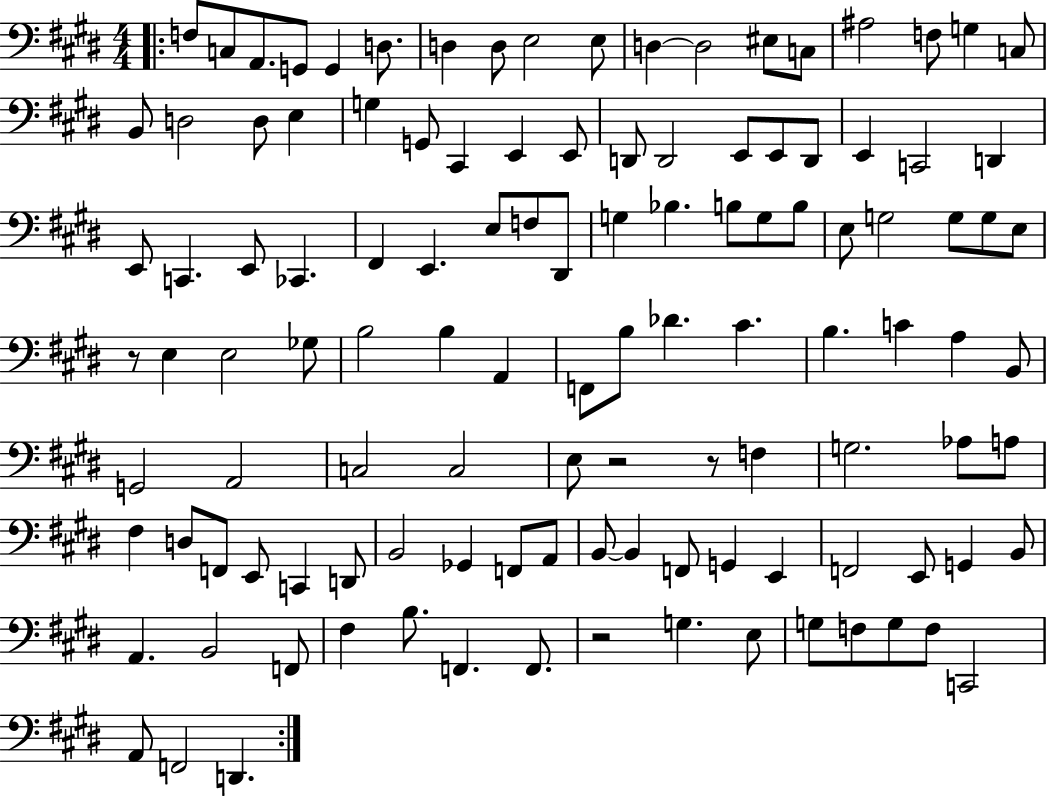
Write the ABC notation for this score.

X:1
T:
M:4/4
L:1/8
K:E clef=bass
|: =F, =C, A,,3/2 =G,, =G,,2 =D,3/2 | =D,2 =D, E,4 E, | =D,2- =D,4 ^E, =C, | ^A,4 =F, =G,2 =C, |
B,, =D,4 =D, E,2 | =G,2 =G,, C,,2 E,,2 E,, | =D,, =D,,4 E,, E,, =D,, | E,,2 =C,,4 =D,,2 |
E,, =C,,3 E,, _C,,3 | F,,2 E,,3 E, =F, D,, | =G,2 _B,3 =B, =G, =B, | E, =G,4 =G, =G, E, |
z E,2 E,4 _G, | B,4 B,2 A,,2 | =F,, B, _D3 C3 | B,3 =C2 A,2 B,, |
=G,,4 A,,4 | =C,4 =C,4 | E, z4 z =F,2 | =G,6 _A, =A, |
F,2 =D, =F,, E,, =C,,2 =D,, | B,,4 _G,,2 =F,, A,, | B,,- B,,2 =F,, =G,,2 E,,2 | =F,,4 E,, =G,,2 B,, |
A,,3 B,,4 =F,, | F,2 B,3/2 =F,,3 =F,,3/2 | z4 =G,3 E, | =G, =F, =G, =F, =C,,4 |
A,, =F,,4 =D,,3 :|